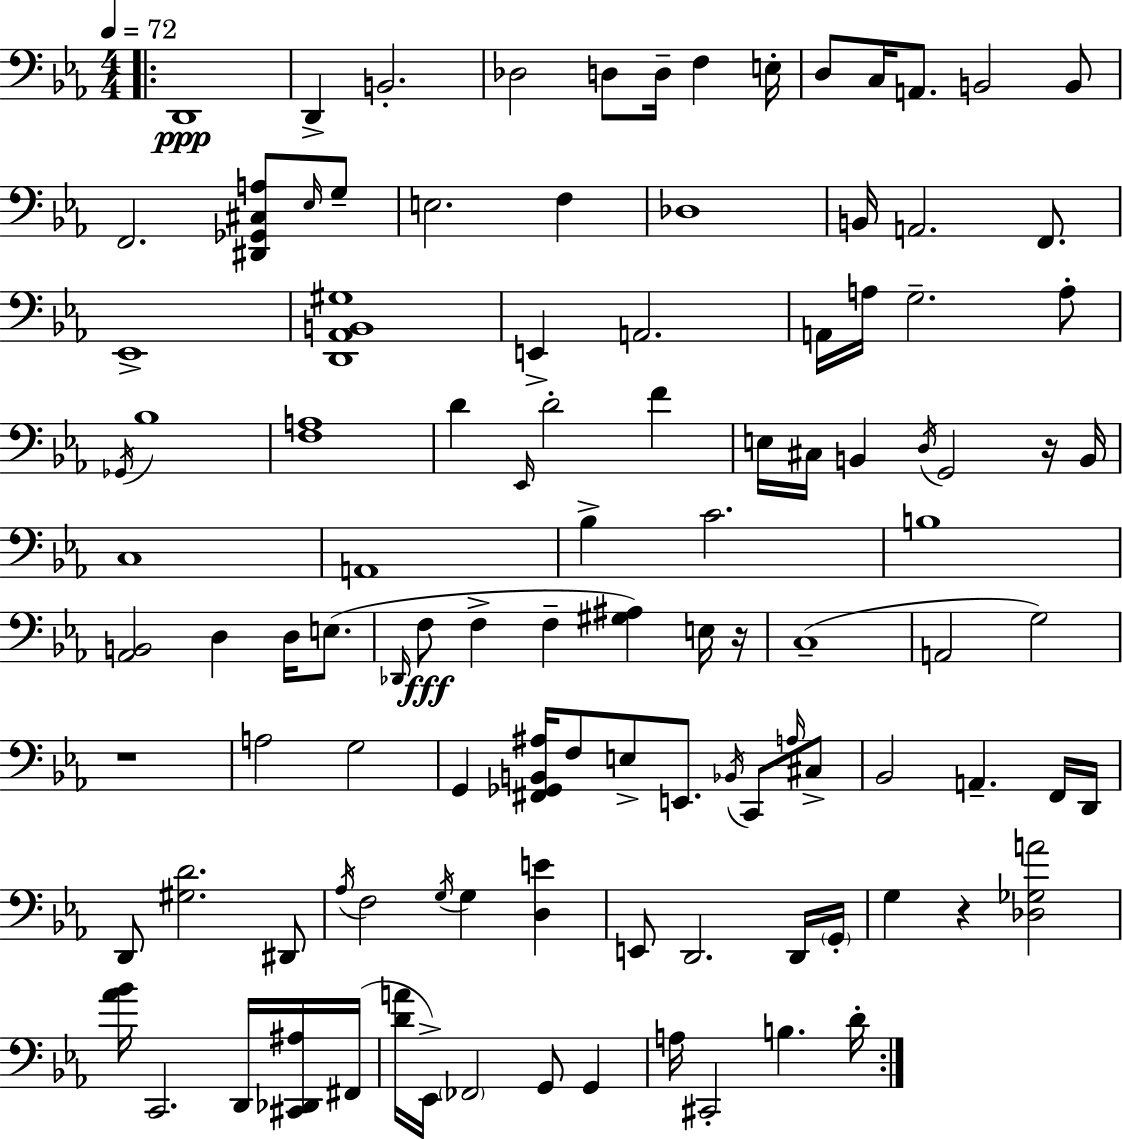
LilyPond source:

{
  \clef bass
  \numericTimeSignature
  \time 4/4
  \key ees \major
  \tempo 4 = 72
  \repeat volta 2 { \bar ".|:" d,1\ppp | d,4-> b,2.-. | des2 d8 d16-- f4 e16-. | d8 c16 a,8. b,2 b,8 | \break f,2. <dis, ges, cis a>8 \grace { ees16 } g8-- | e2. f4 | des1 | b,16 a,2. f,8. | \break ees,1-> | <d, aes, b, gis>1 | e,4-> a,2. | a,16 a16 g2.-- a8-. | \break \acciaccatura { ges,16 } bes1 | <f a>1 | d'4 \grace { ees,16 } d'2-. f'4 | e16 cis16 b,4 \acciaccatura { d16 } g,2 r16 b,16 | \break c1 | a,1 | bes4-> c'2. | b1 | \break <aes, b,>2 d4 d16 e8.( | \grace { des,16 }\fff f8 f4-> f4-- <gis ais>4) e16 r16 | c1--( | a,2 g2) | \break r1 | a2 g2 | g,4 <fis, ges, b, ais>16 f8 e8-> e,8. \acciaccatura { bes,16 } c,8 \grace { a16 } cis8-> | bes,2 a,4.-- f,16 d,16 | \break d,8 <gis d'>2. dis,8 | \acciaccatura { aes16 } f2 \acciaccatura { g16 } g4 <d e'>4 | e,8 d,2. d,16 \parenthesize g,16-. | g4 r4 <des ges a'>2 | \break <aes' bes'>16 c,2. d,16 <cis, des, ais>16 fis,16( | <d' a'>16 ees,16->) \parenthesize fes,2 g,8 g,4 | a16 cis,2-. b4. d'16-. | }
}